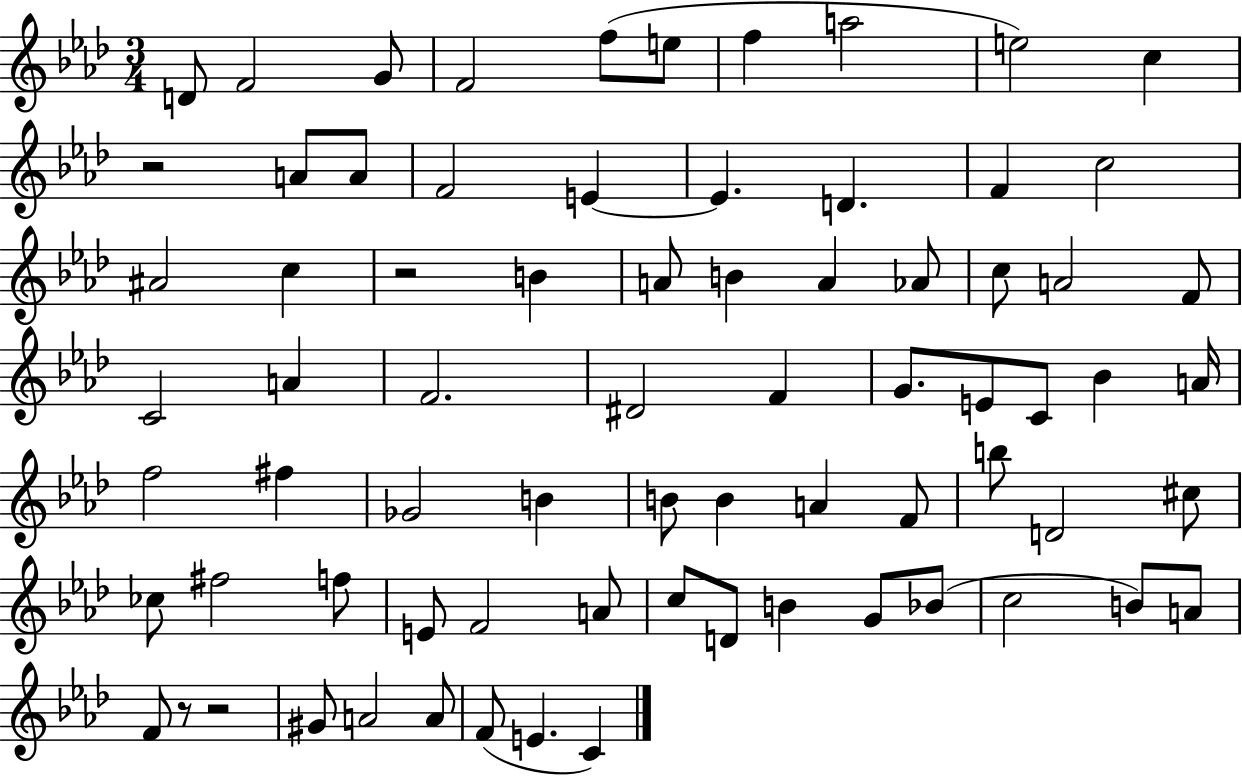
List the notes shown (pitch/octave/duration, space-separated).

D4/e F4/h G4/e F4/h F5/e E5/e F5/q A5/h E5/h C5/q R/h A4/e A4/e F4/h E4/q E4/q. D4/q. F4/q C5/h A#4/h C5/q R/h B4/q A4/e B4/q A4/q Ab4/e C5/e A4/h F4/e C4/h A4/q F4/h. D#4/h F4/q G4/e. E4/e C4/e Bb4/q A4/s F5/h F#5/q Gb4/h B4/q B4/e B4/q A4/q F4/e B5/e D4/h C#5/e Cb5/e F#5/h F5/e E4/e F4/h A4/e C5/e D4/e B4/q G4/e Bb4/e C5/h B4/e A4/e F4/e R/e R/h G#4/e A4/h A4/e F4/e E4/q. C4/q